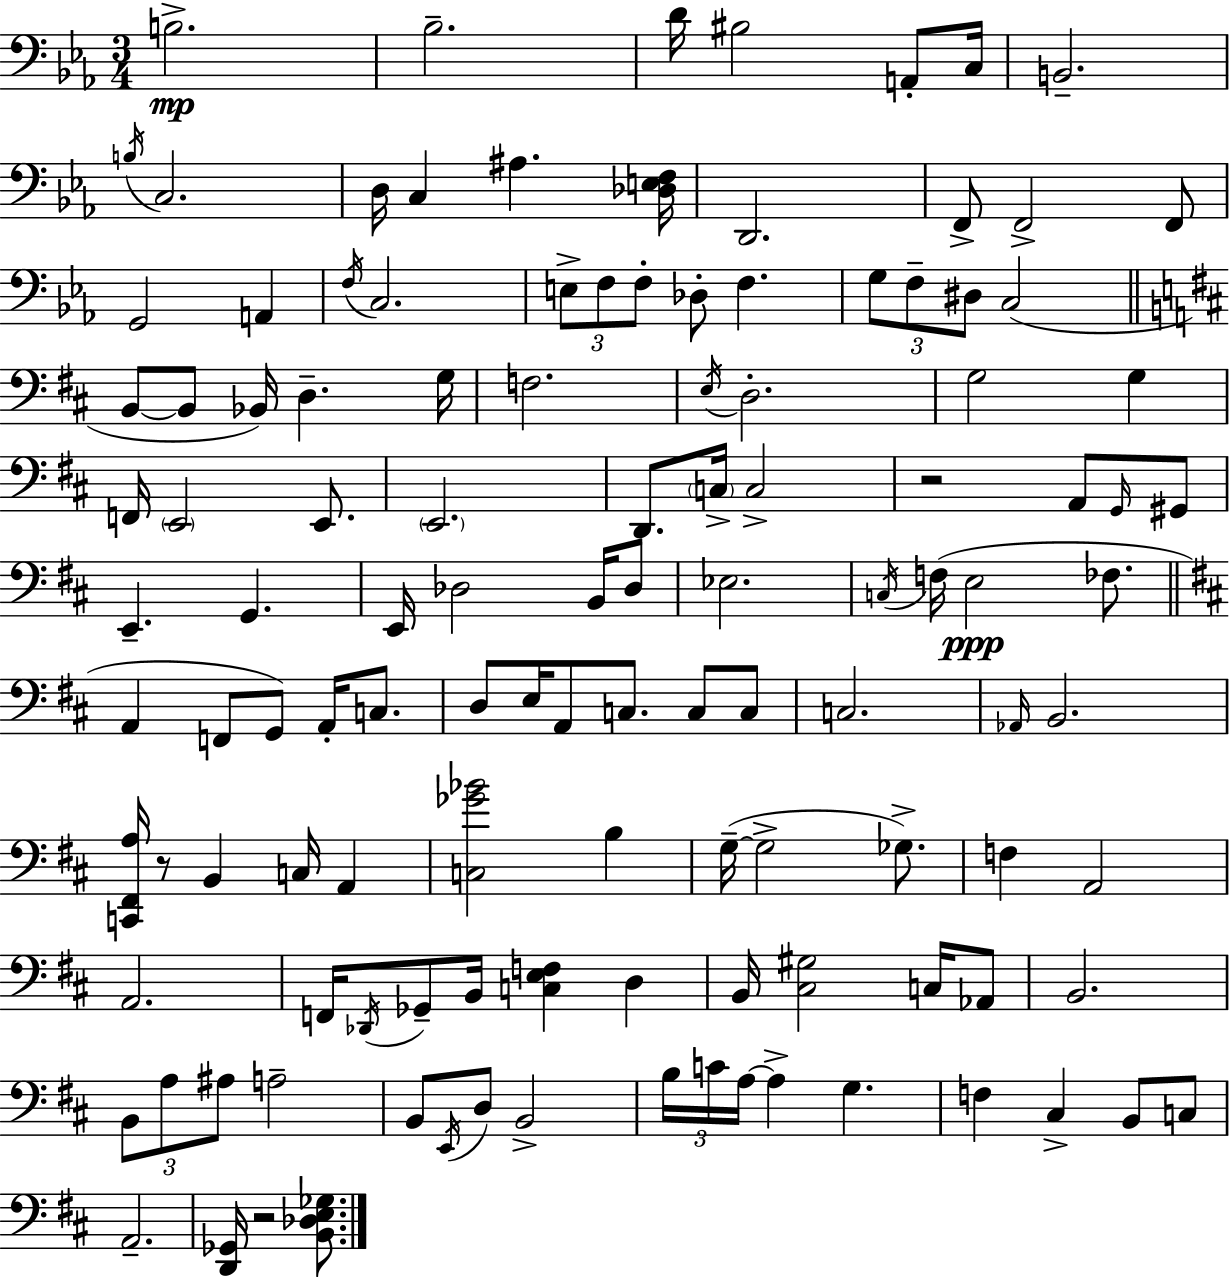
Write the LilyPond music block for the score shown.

{
  \clef bass
  \numericTimeSignature
  \time 3/4
  \key c \minor
  b2.->\mp | bes2.-- | d'16 bis2 a,8-. c16 | b,2.-- | \break \acciaccatura { b16 } c2. | d16 c4 ais4. <des e f>16 | d,2. | f,8-> f,2-> f,8 | \break g,2 a,4 | \acciaccatura { f16 } c2. | \tuplet 3/2 { e8-> f8 f8-. } des8-. f4. | \tuplet 3/2 { g8 f8-- dis8 } c2( | \break \bar "||" \break \key d \major b,8~ b,8 bes,16) d4.-- g16 | f2. | \acciaccatura { e16 } d2.-. | g2 g4 | \break f,16 \parenthesize e,2 e,8. | \parenthesize e,2. | d,8. \parenthesize c16-> c2-> | r2 a,8 \grace { g,16 } gis,8 | \break e,4.-- g,4. | e,16 des2 b,16 des8 | ees2. | \acciaccatura { c16 } f16( e2\ppp fes8. | \break \bar "||" \break \key b \minor a,4 f,8 g,8) a,16-. c8. | d8 e16 a,8 c8. c8 c8 | c2. | \grace { aes,16 } b,2. | \break <c, fis, a>16 r8 b,4 c16 a,4 | <c ges' bes'>2 b4 | g16--~( g2-> ges8.->) | f4 a,2 | \break a,2. | f,16 \acciaccatura { des,16 } ges,8-- b,16 <c e f>4 d4 | b,16 <cis gis>2 c16 aes,8 | b,2. | \break \tuplet 3/2 { b,8 a8 ais8 } a2-- | b,8 \acciaccatura { e,16 } d8 b,2-> | \tuplet 3/2 { b16 c'16 a16~ } a4-> g4. | f4 cis4-> b,8 c8 | \break a,2.-- | <d, ges,>16 r2 <b, des e ges>8. | \bar "|."
}